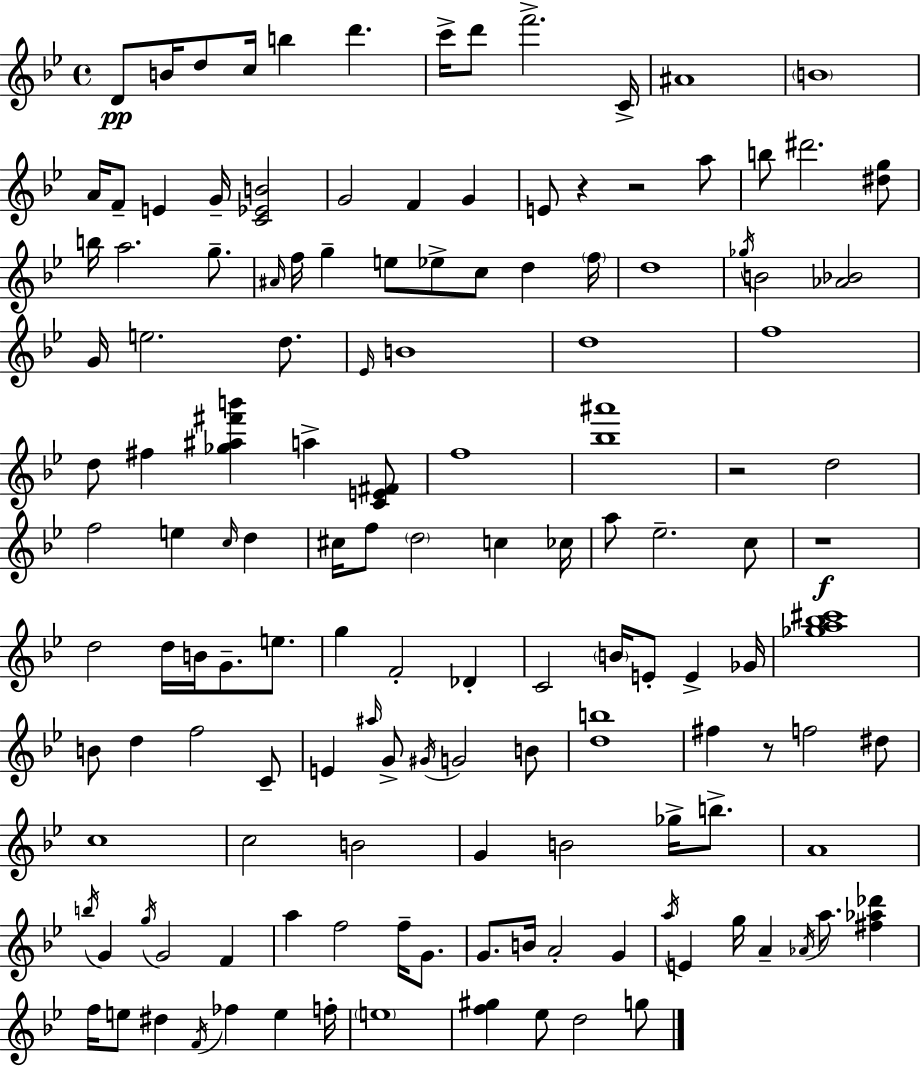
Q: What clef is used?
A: treble